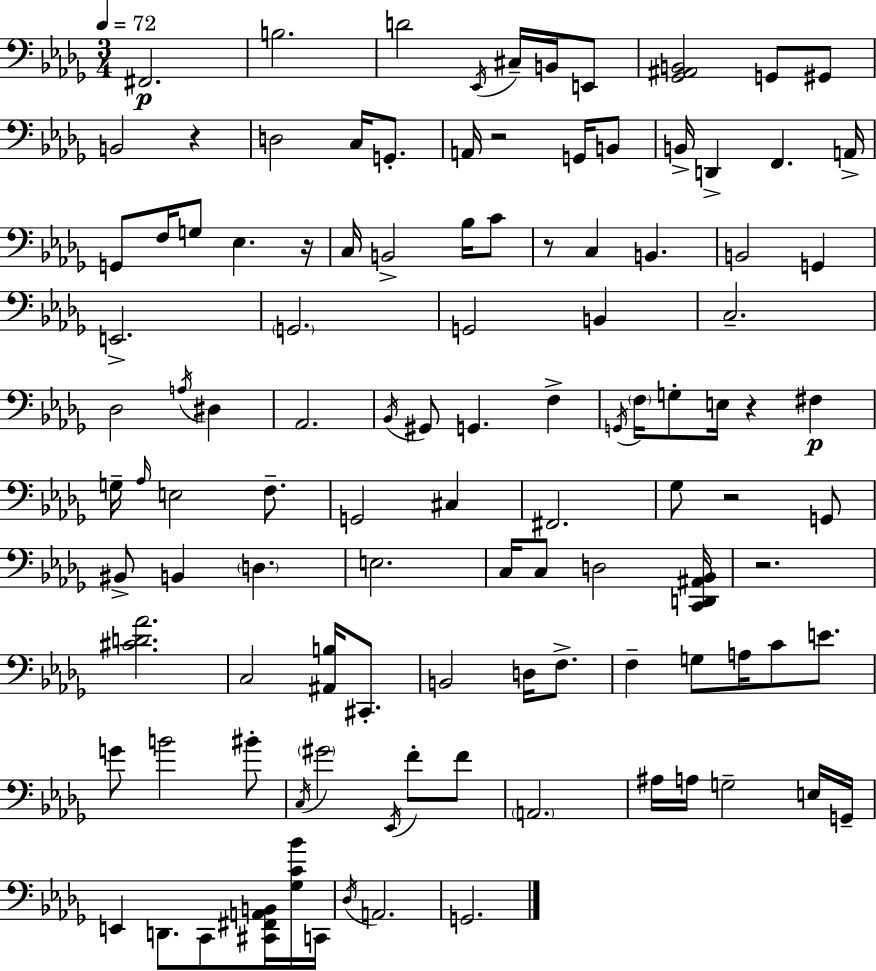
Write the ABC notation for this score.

X:1
T:
M:3/4
L:1/8
Q:1/4=72
K:Bbm clef=bass
!p!^F,,6 | =B,6 | =D4 {/E,,/2} !tenuto!^C,/2 =B,,/2 =E,, | [G,,^A,,=B,,]4 =G,, ^G,, |
=B,,4 z2 | =D,4 C,/2 .=G,,3/2 | =A,,/2 z4 =G,,/2 =B,, | !accent!=B,,/2 !accent!=D,,2 F,,3 !accent!=A,,/2 |
=G,, F,/2 =G, E,3 z/2 | C,/2 !accent!=B,,4 _B,/2 C | z C,2 =B,,3 | =B,,4 =G,,2 |
!accent!=E,,6 | =G,,6 | =G,,4 =B,,2 | !tenuto!C,6 |
D,4 {/=A,/2} ^D,2 | A,,6 | {/B,,/2} ^G,, =G,,3 !accent!F,2 | {/=G,,/2} F,/2 .=G, =E,/2 z2 !p!^F,2 |
!tenuto!=G,/2 {A,/2} =E,4 !tenuto!F,3/2 | =G,,4 ^C,2 | ^F,,6 | G, z4 =G,, |
!accent!^B,, =B,,2 =D,3 | =E,6 | C,/2 C, =D,4 [C,,=D,,^A,,B,,]/2 | z6 |
[^C=DA]6 | C,4 [^A,,=B,]/2 .^C,,3/2 | =B,,4 =D,/2 !accent!F,3/2 | !tenuto!F,2 =G, =A,/2 C =E3/2 |
=G =B4 .^B | {/C,/2} ^G4 {/E,,/2} .F F | =A,,6 | ^A,/2 =A,/2 !tenuto!=G,4 =E,/2 !tenuto!=G,,/2 |
=E,,2 =D,,3/2 C,, [^C,,^F,,=A,,=B,,]/2 [G,=C_B]/2 =C,,/2 | {/D,/2} =A,,6 | =G,,6 |]